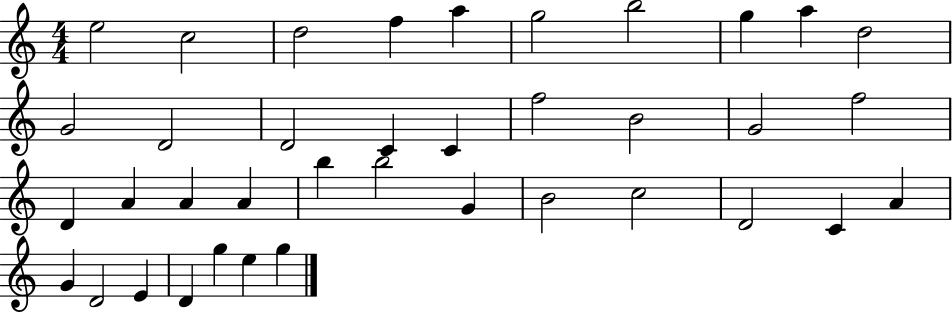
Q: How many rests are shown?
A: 0